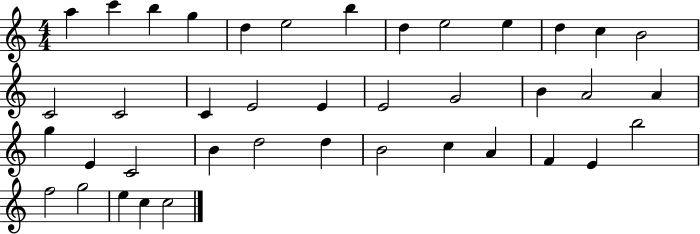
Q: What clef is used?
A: treble